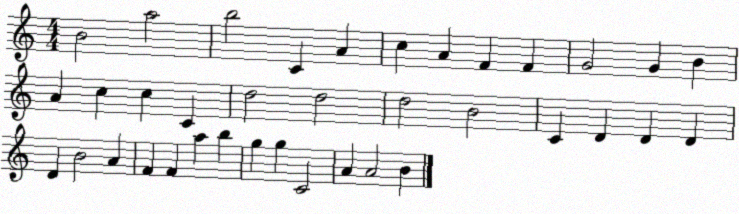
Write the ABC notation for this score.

X:1
T:
M:4/4
L:1/8
K:C
B4 a4 | b4 C2 A2 | c2 A2 F2 F2 | G4 G2 B2 |
A2 c2 c2 C2 | d4 d4 | d4 B4 | C2 D2 D2 D2 |
D2 B4 A2 | F2 F2 a2 b2 | g2 g2 C4 | A2 A4 B2 |]